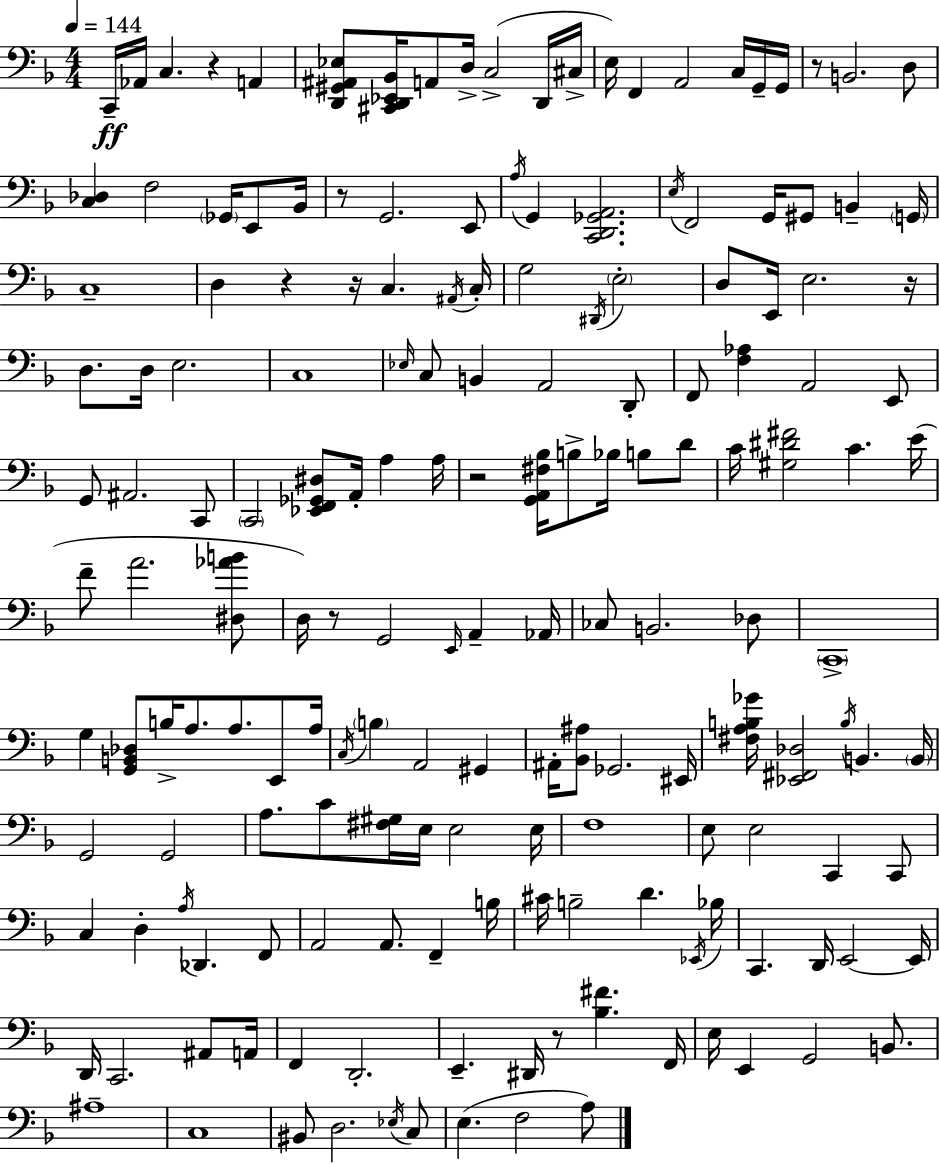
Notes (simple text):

C2/s Ab2/s C3/q. R/q A2/q [D2,G#2,A#2,Eb3]/e [C#2,D2,Eb2,Bb2]/s A2/e D3/s C3/h D2/s C#3/s E3/s F2/q A2/h C3/s G2/s G2/s R/e B2/h. D3/e [C3,Db3]/q F3/h Gb2/s E2/e Bb2/s R/e G2/h. E2/e {A3/s} G2/q [C2,D2,Gb2,A2]/h. {E3/s} F2/h G2/s G#2/e B2/q G2/s C3/w D3/q R/q R/s C3/q. {A#2/s} C3/s G3/h {D#2/s} E3/h D3/e E2/s E3/h. R/s D3/e. D3/s E3/h. C3/w {Eb3/s} C3/e B2/q A2/h D2/e F2/e [F3,Ab3]/q A2/h E2/e G2/e A#2/h. C2/e C2/h [Eb2,F2,Gb2,D#3]/e A2/s A3/q A3/s R/h [G2,A2,F#3,Bb3]/s B3/e Bb3/s B3/e D4/e C4/s [G#3,D#4,F#4]/h C4/q. E4/s F4/e A4/h. [D#3,Ab4,B4]/e D3/s R/e G2/h {E2/s} A2/q Ab2/s Cb3/e B2/h. Db3/e C2/w G3/q [G2,B2,Db3]/e B3/s A3/e. A3/e. E2/e A3/s {C3/s} B3/q A2/h G#2/q A#2/s [Bb2,A#3]/e Gb2/h. E#2/s [F#3,A3,B3,Gb4]/s [Eb2,F#2,Db3]/h {B3/s} B2/q. B2/s G2/h G2/h A3/e. C4/e [F#3,G#3]/s E3/s E3/h E3/s F3/w E3/e E3/h C2/q C2/e C3/q D3/q {A3/s} Db2/q. F2/e A2/h A2/e. F2/q B3/s C#4/s B3/h D4/q. {Eb2/s} Bb3/s C2/q. D2/s E2/h E2/s D2/s C2/h. A#2/e A2/s F2/q D2/h. E2/q. D#2/s R/e [Bb3,F#4]/q. F2/s E3/s E2/q G2/h B2/e. A#3/w C3/w B#2/e D3/h. {Eb3/s} C3/e E3/q. F3/h A3/e